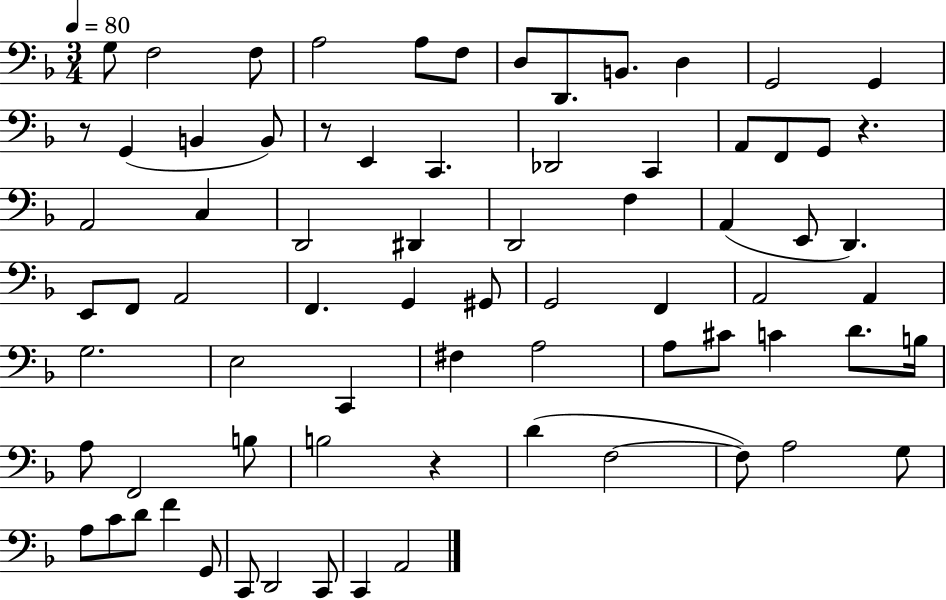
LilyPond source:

{
  \clef bass
  \numericTimeSignature
  \time 3/4
  \key f \major
  \tempo 4 = 80
  g8 f2 f8 | a2 a8 f8 | d8 d,8. b,8. d4 | g,2 g,4 | \break r8 g,4( b,4 b,8) | r8 e,4 c,4. | des,2 c,4 | a,8 f,8 g,8 r4. | \break a,2 c4 | d,2 dis,4 | d,2 f4 | a,4( e,8 d,4.) | \break e,8 f,8 a,2 | f,4. g,4 gis,8 | g,2 f,4 | a,2 a,4 | \break g2. | e2 c,4 | fis4 a2 | a8 cis'8 c'4 d'8. b16 | \break a8 f,2 b8 | b2 r4 | d'4( f2~ | f8) a2 g8 | \break a8 c'8 d'8 f'4 g,8 | c,8 d,2 c,8 | c,4 a,2 | \bar "|."
}